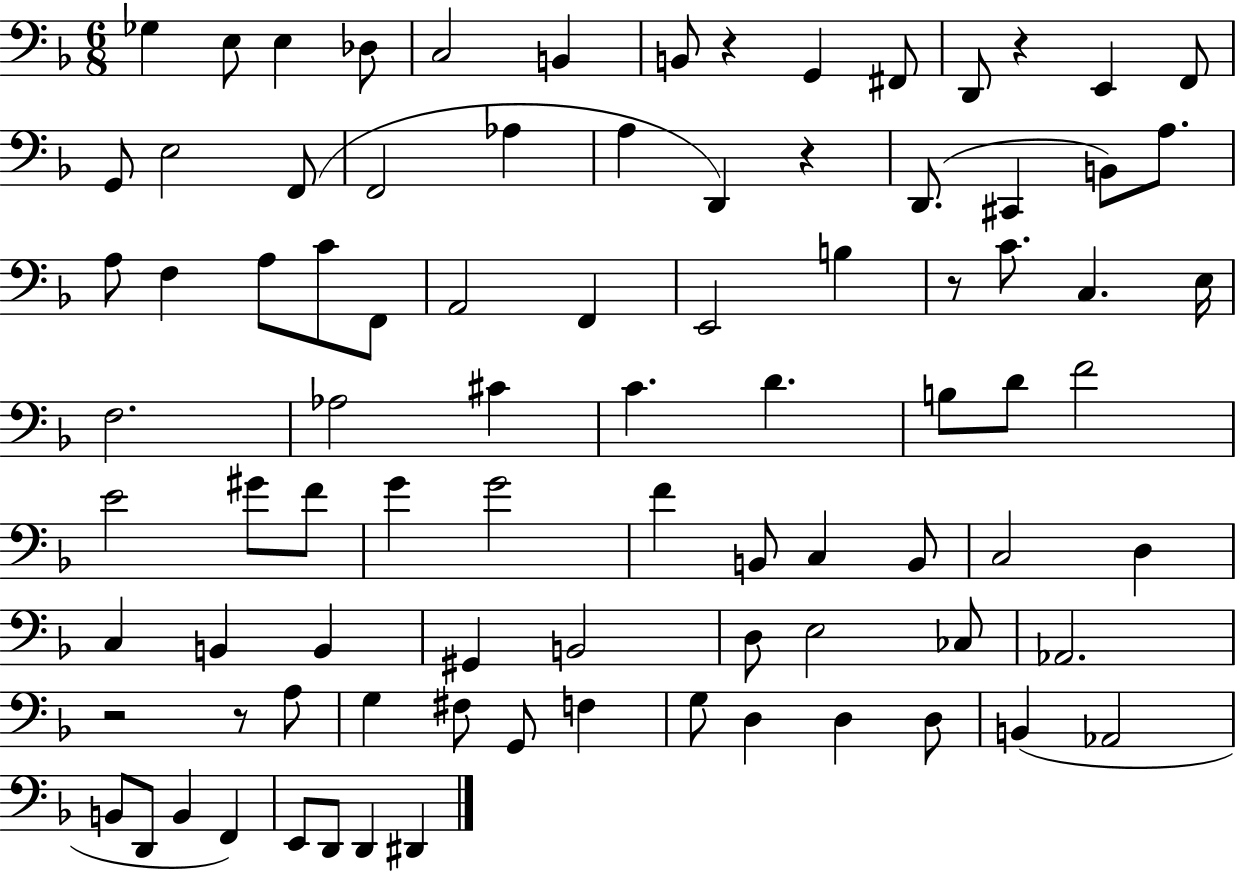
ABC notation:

X:1
T:
M:6/8
L:1/8
K:F clef=bass
_G,2 E, E,2 _D, | C,4 =B,,2 | =B,, z2 G,,2 ^F,, | D,, z2 E,,2 F,, |
G,, E,4 (F,, | F,,4 _A,2 | A,2 D,,2) z2 | (D,,3/2 ^C,,2 =B,,) A,3/2 |
A, F,2 A, C F,, | A,,4 F,,2 | E,,4 =B,2 | z C3/2 C,3 E,/2 |
F,6 | _A,4 ^C2 | C3 D3 | =B, D F4 |
E4 ^G F | G2 G4 | F2 =B,, C,2 =B,, | C,4 D,2 |
C,2 =B,,2 =B,,2 | ^G,,2 =B,,4 | D, E,4 _C, | _A,,6 |
z4 z A, | G,2 ^F, G,, =F,2 | G, D,2 D,2 D, | (=B,,2 _A,,4 |
=B,, D,, =B,,2 F,,2) | E,, D,, D,,2 ^D,,2 |]